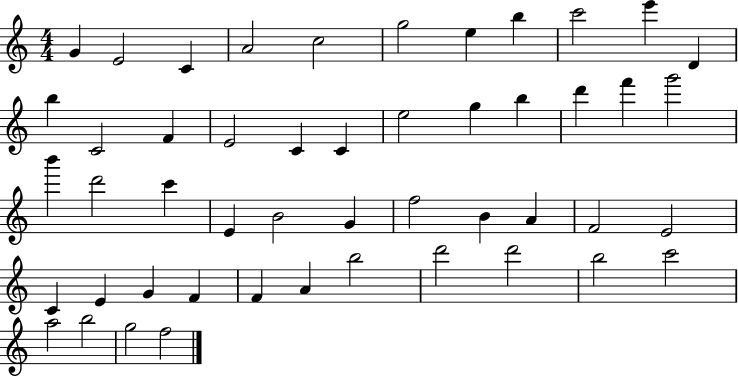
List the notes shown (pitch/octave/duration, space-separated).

G4/q E4/h C4/q A4/h C5/h G5/h E5/q B5/q C6/h E6/q D4/q B5/q C4/h F4/q E4/h C4/q C4/q E5/h G5/q B5/q D6/q F6/q G6/h B6/q D6/h C6/q E4/q B4/h G4/q F5/h B4/q A4/q F4/h E4/h C4/q E4/q G4/q F4/q F4/q A4/q B5/h D6/h D6/h B5/h C6/h A5/h B5/h G5/h F5/h